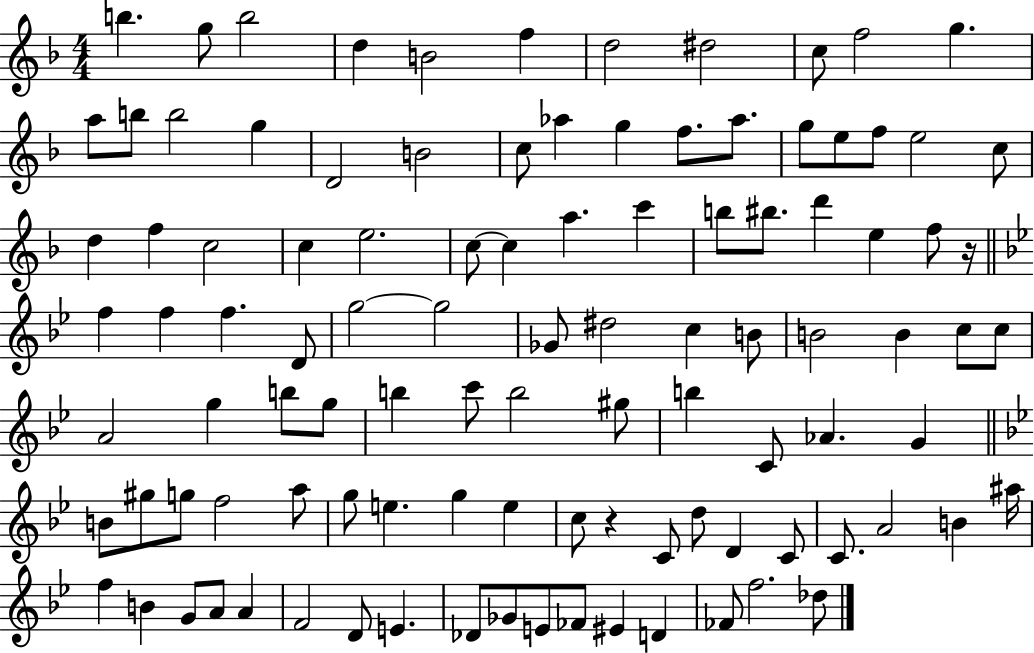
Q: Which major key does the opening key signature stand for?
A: F major